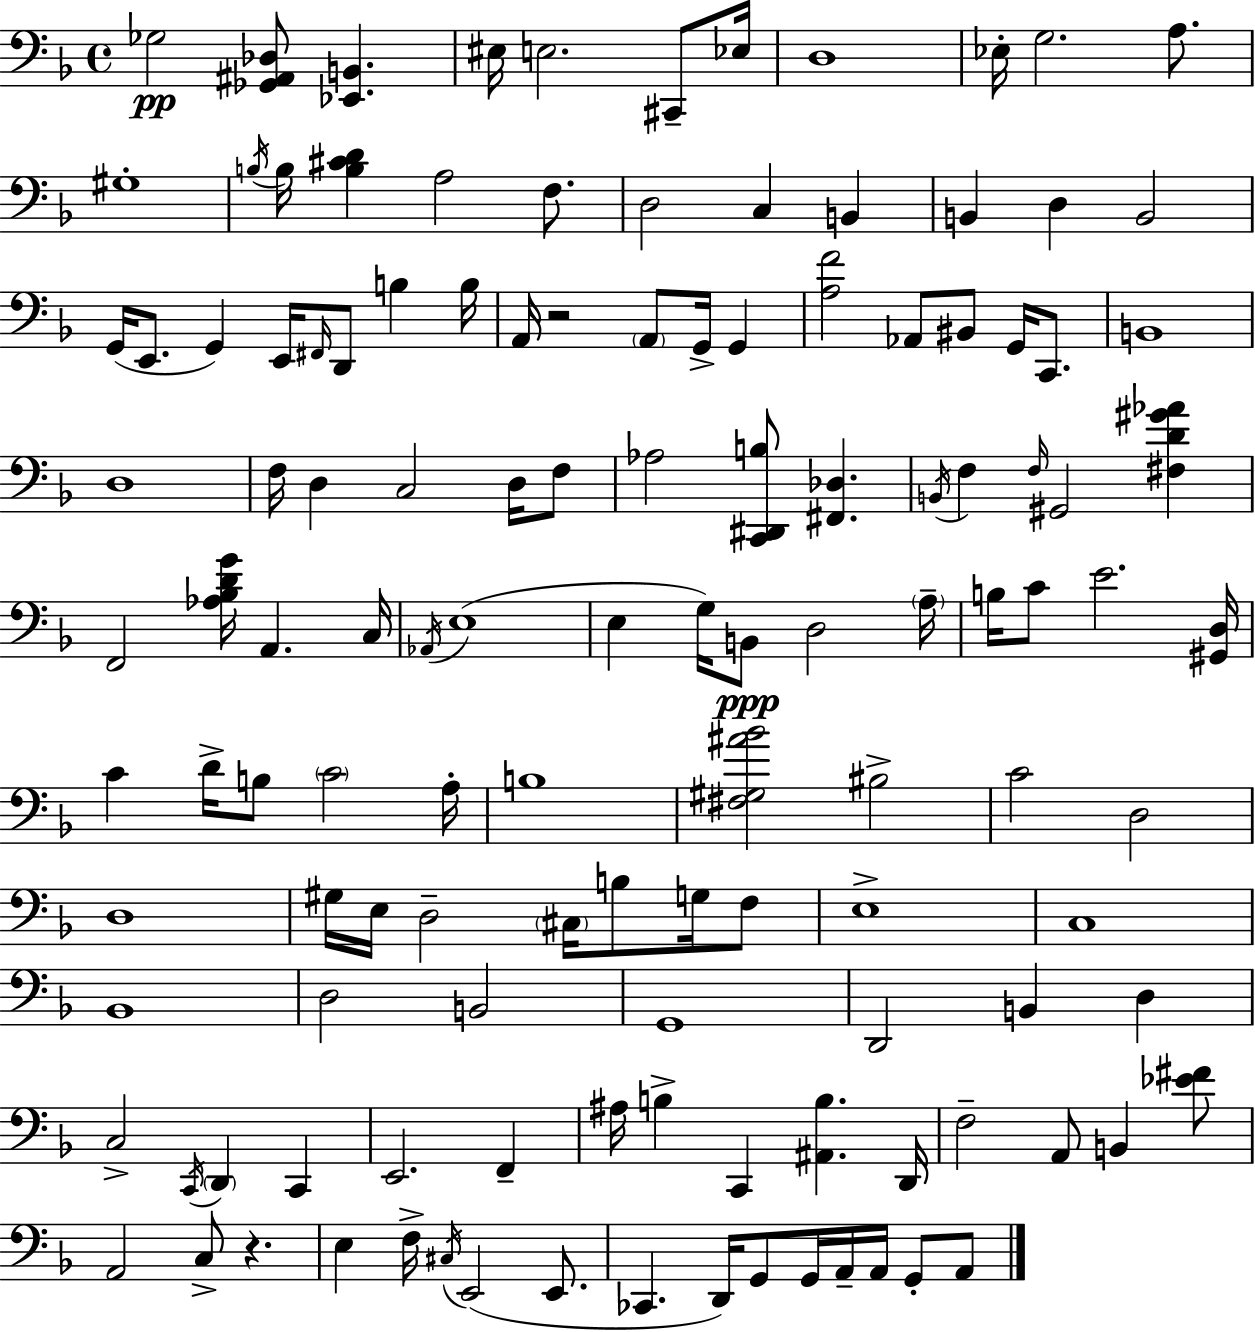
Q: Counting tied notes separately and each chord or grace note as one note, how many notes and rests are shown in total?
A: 129